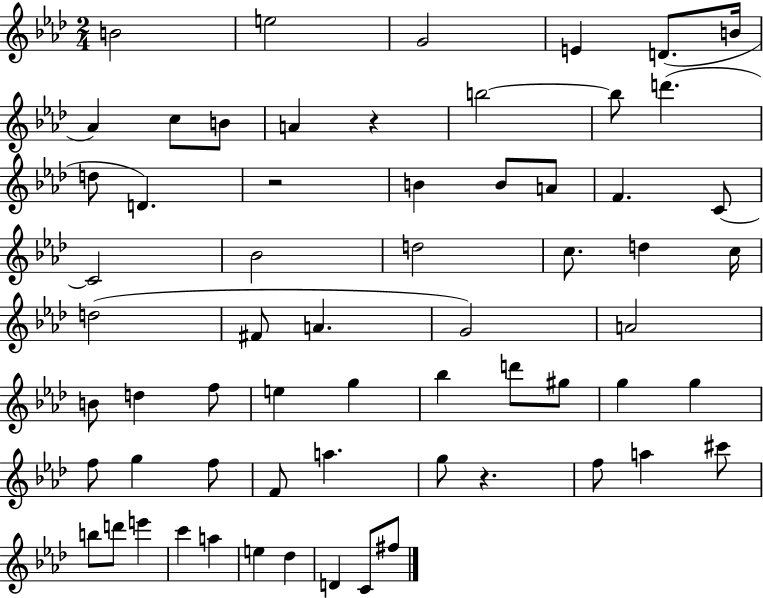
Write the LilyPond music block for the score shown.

{
  \clef treble
  \numericTimeSignature
  \time 2/4
  \key aes \major
  b'2 | e''2 | g'2 | e'4 d'8.( b'16 | \break aes'4) c''8 b'8 | a'4 r4 | b''2~ | b''8 d'''4.( | \break d''8 d'4.) | r2 | b'4 b'8 a'8 | f'4. c'8~ | \break c'2 | bes'2 | d''2 | c''8. d''4 c''16 | \break d''2( | fis'8 a'4. | g'2) | a'2 | \break b'8 d''4 f''8 | e''4 g''4 | bes''4 d'''8 gis''8 | g''4 g''4 | \break f''8 g''4 f''8 | f'8 a''4. | g''8 r4. | f''8 a''4 cis'''8 | \break b''8 d'''8 e'''4 | c'''4 a''4 | e''4 des''4 | d'4 c'8 fis''8 | \break \bar "|."
}